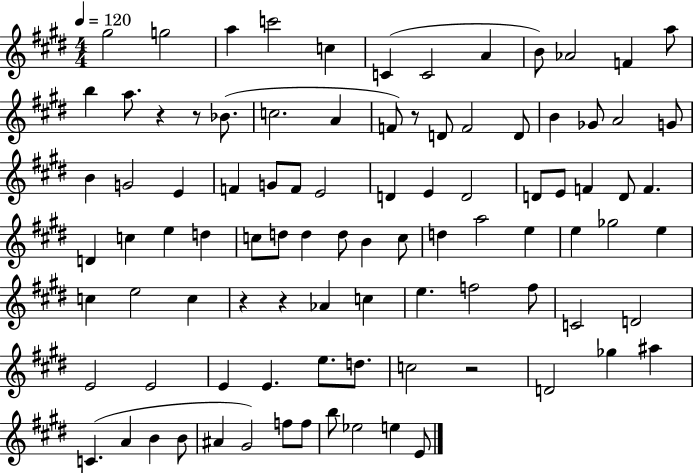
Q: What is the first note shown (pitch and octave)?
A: G#5